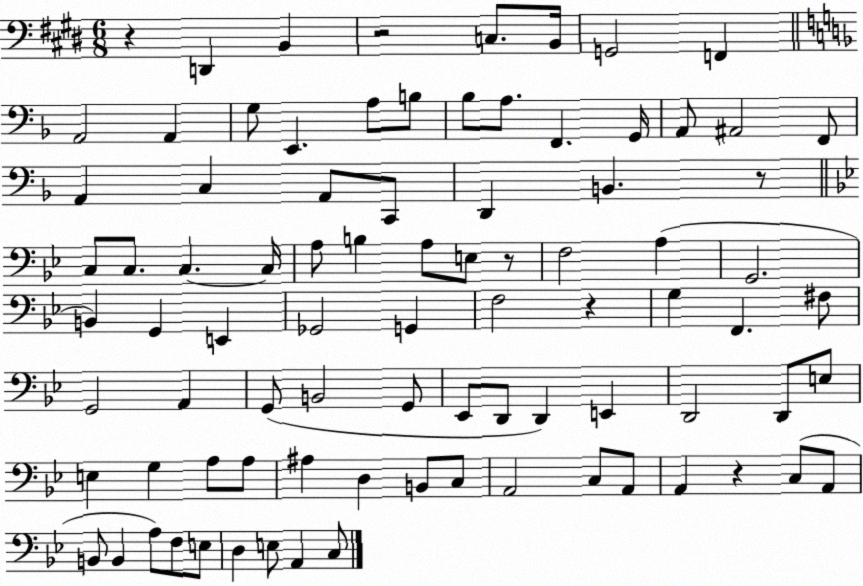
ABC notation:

X:1
T:
M:6/8
L:1/8
K:E clef=bass
z2 =D,,2 B,,2 | z4 =C,3/2 B,,/2 | =G,,4 =F,,2 ||
K:F clef=bass
A,,4 A,,2 | G, E,,3 A, =B, | B, A,3/2 F,,3 G,,/2 | A,, ^A,,4 F,, |
A,,2 C,2 A,, C,, | D,,2 =B,,3 z ||
K:Gm clef=bass
C, C,3/2 C,3- C,/2 | A, =B,2 A, =E, z | F,4 (A,2 | G,,6 |
=B,,2) G,,2 =E,,2 | _G,,4 =G,,2 | F,4 z2 | G,2 F,,3 ^F, |
G,,4 A,,2 | (G,, =B,,4 G,, | E,, D,, D,,2) =E,,2 | D,,4 D,, =E, |
=E,2 G,2 A, A, | ^A,2 D,2 =B,, C, | A,,4 C, A,, | A,,2 z2 (C, A,, |
=B,, =B,,2 A,) F, =E, | D,2 =E, A,,2 C, |]